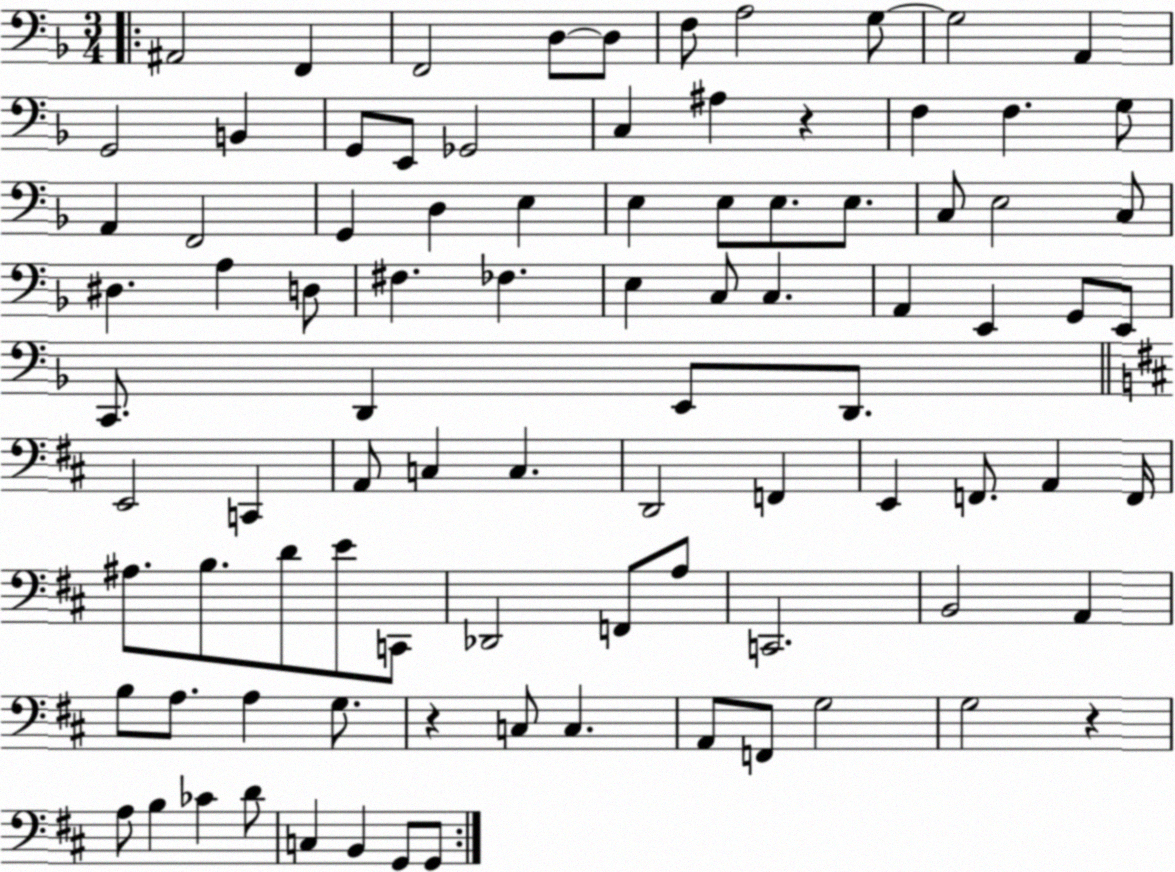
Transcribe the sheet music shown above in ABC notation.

X:1
T:
M:3/4
L:1/8
K:F clef=bass
|: ^A,,4 F,,2 | F,,4 D,- D, | F, A,4 G,- | G,4 A,,2 |
G,,4 =B,,2 | G,, E,, _G,,4 | C,2 ^A,2 z2 | F,2 F,3 G, |
A,,2 F,,4 | G,,2 D,2 E,2 | E,2 E, E,3/2 E,3/2 | C, E,4 C, |
^D,3 A,2 =D, | ^F,3 _F,3 | E,2 C, C,3 | A,,2 E,,2 G,, E,, |
C,,3/2 D,,2 E,, D,,3/2 ||
K:Bm clef=bass
E,,4 =C,,2 | A,, =C,2 =C,3 | D,,4 =F,,2 | E,,2 =F,,3/2 A,,2 =F,,/2 |
^A,3/2 B,3/2 D E =C,, | _D,,4 =F,, A, | =C,,6 | B,,4 A,,2 |
B, A,3/2 A,2 G,3/2 | z2 =C, =C,3 | A,, =F,, G,4 | G,4 z2 |
A, B,2 _C2 D | =C,2 B,,2 G,, G,, :|